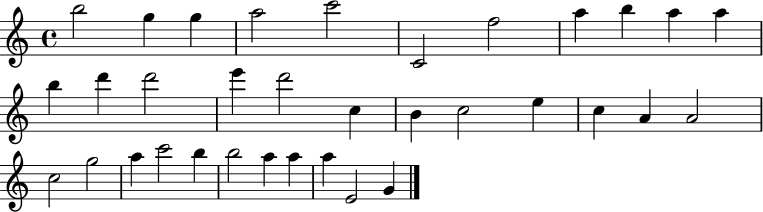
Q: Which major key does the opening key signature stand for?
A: C major